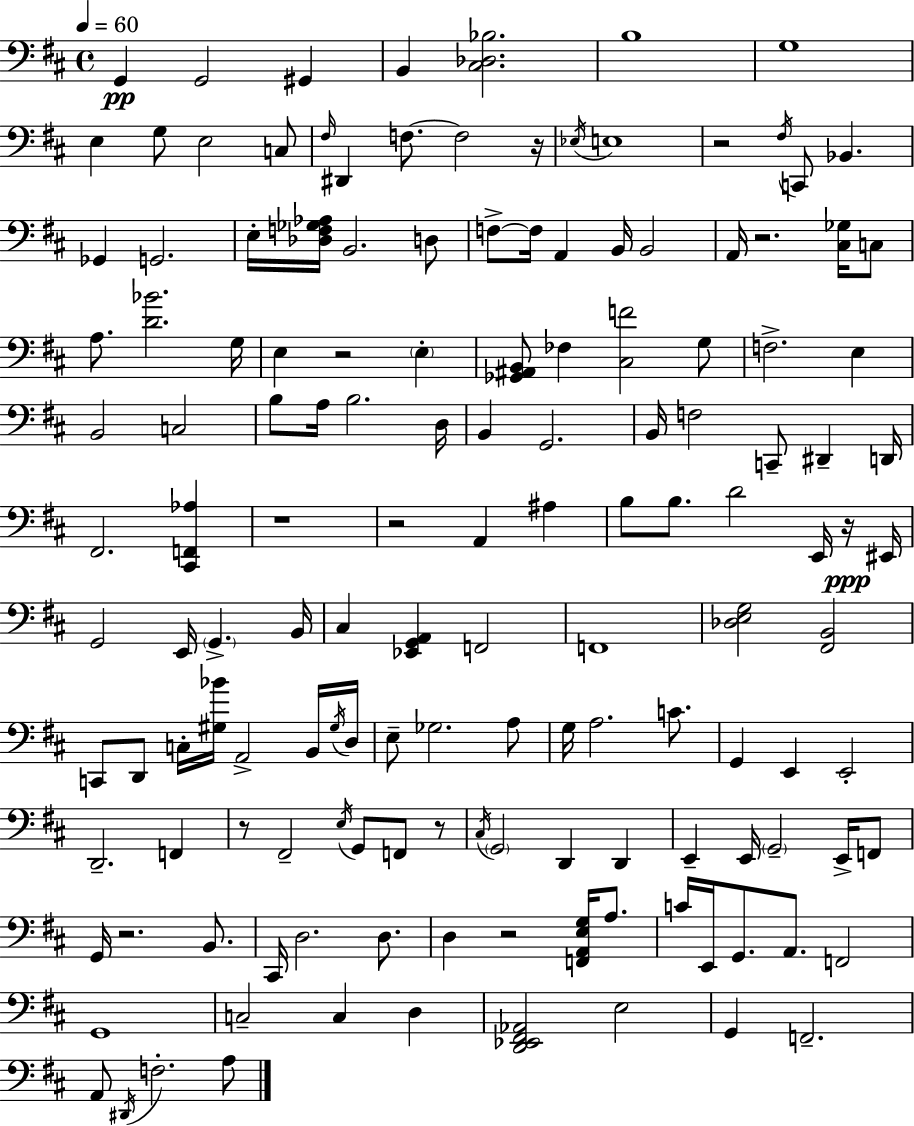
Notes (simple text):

G2/q G2/h G#2/q B2/q [C#3,Db3,Bb3]/h. B3/w G3/w E3/q G3/e E3/h C3/e {F#3/s} D#2/q F3/e. F3/h R/s {Eb3/s} E3/w R/h {F#3/s} C2/e Bb2/q. Gb2/q G2/h. E3/s [Db3,F3,Gb3,Ab3]/s B2/h. D3/e F3/e F3/s A2/q B2/s B2/h A2/s R/h. [C#3,Gb3]/s C3/e A3/e. [D4,Bb4]/h. G3/s E3/q R/h E3/q [Gb2,A#2,B2]/e Fb3/q [C#3,F4]/h G3/e F3/h. E3/q B2/h C3/h B3/e A3/s B3/h. D3/s B2/q G2/h. B2/s F3/h C2/e D#2/q D2/s F#2/h. [C#2,F2,Ab3]/q R/w R/h A2/q A#3/q B3/e B3/e. D4/h E2/s R/s E#2/s G2/h E2/s G2/q. B2/s C#3/q [Eb2,G2,A2]/q F2/h F2/w [Db3,E3,G3]/h [F#2,B2]/h C2/e D2/e C3/s [G#3,Bb4]/s A2/h B2/s {G#3/s} D3/s E3/e Gb3/h. A3/e G3/s A3/h. C4/e. G2/q E2/q E2/h D2/h. F2/q R/e F#2/h {E3/s} G2/e F2/e R/e {C#3/s} G2/h D2/q D2/q E2/q E2/s G2/h E2/s F2/e G2/s R/h. B2/e. C#2/s D3/h. D3/e. D3/q R/h [F2,A2,E3,G3]/s A3/e. C4/s E2/s G2/e. A2/e. F2/h G2/w C3/h C3/q D3/q [D2,Eb2,F#2,Ab2]/h E3/h G2/q F2/h. A2/e {D#2/s} F3/h. A3/e